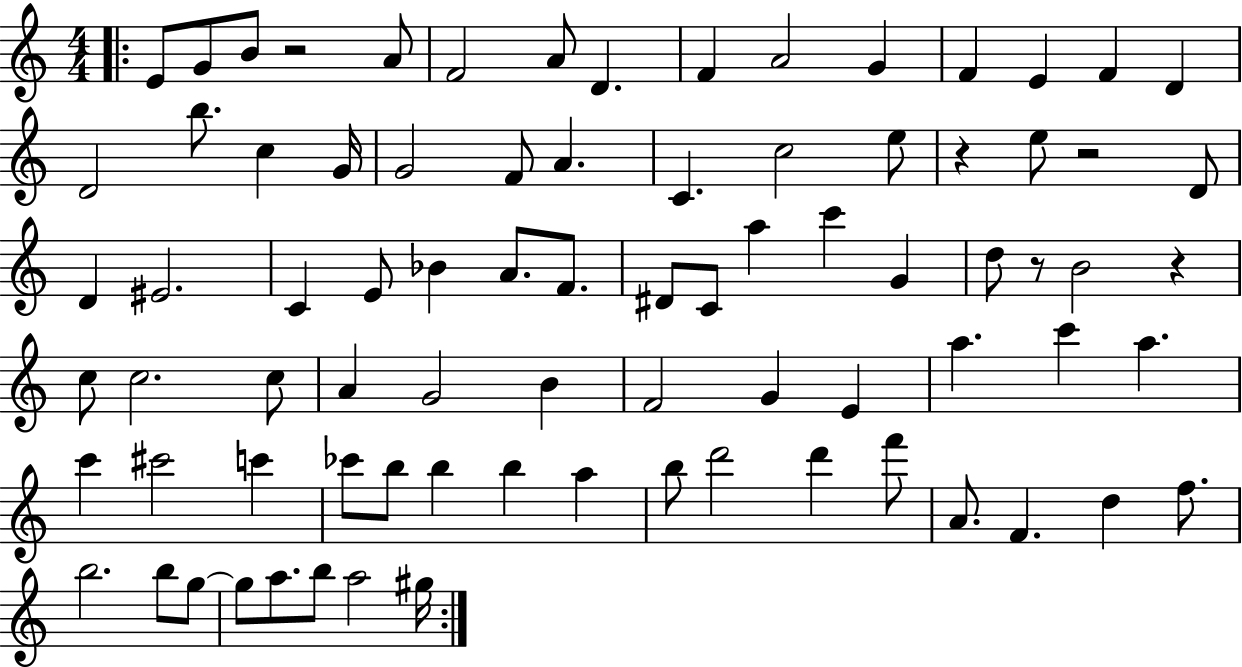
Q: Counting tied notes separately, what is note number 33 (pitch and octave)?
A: F4